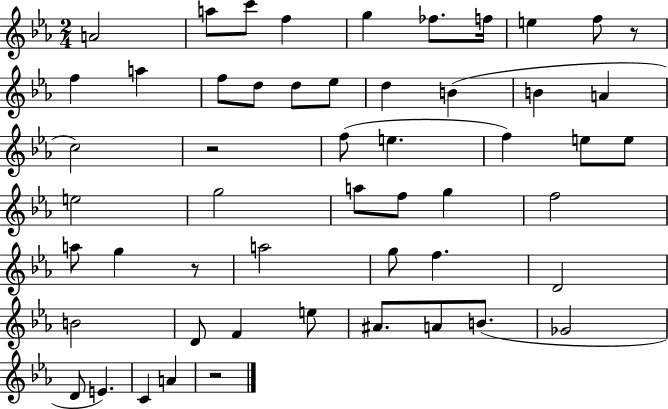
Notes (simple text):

A4/h A5/e C6/e F5/q G5/q Fb5/e. F5/s E5/q F5/e R/e F5/q A5/q F5/e D5/e D5/e Eb5/e D5/q B4/q B4/q A4/q C5/h R/h F5/e E5/q. F5/q E5/e E5/e E5/h G5/h A5/e F5/e G5/q F5/h A5/e G5/q R/e A5/h G5/e F5/q. D4/h B4/h D4/e F4/q E5/e A#4/e. A4/e B4/e. Gb4/h D4/e E4/q. C4/q A4/q R/h